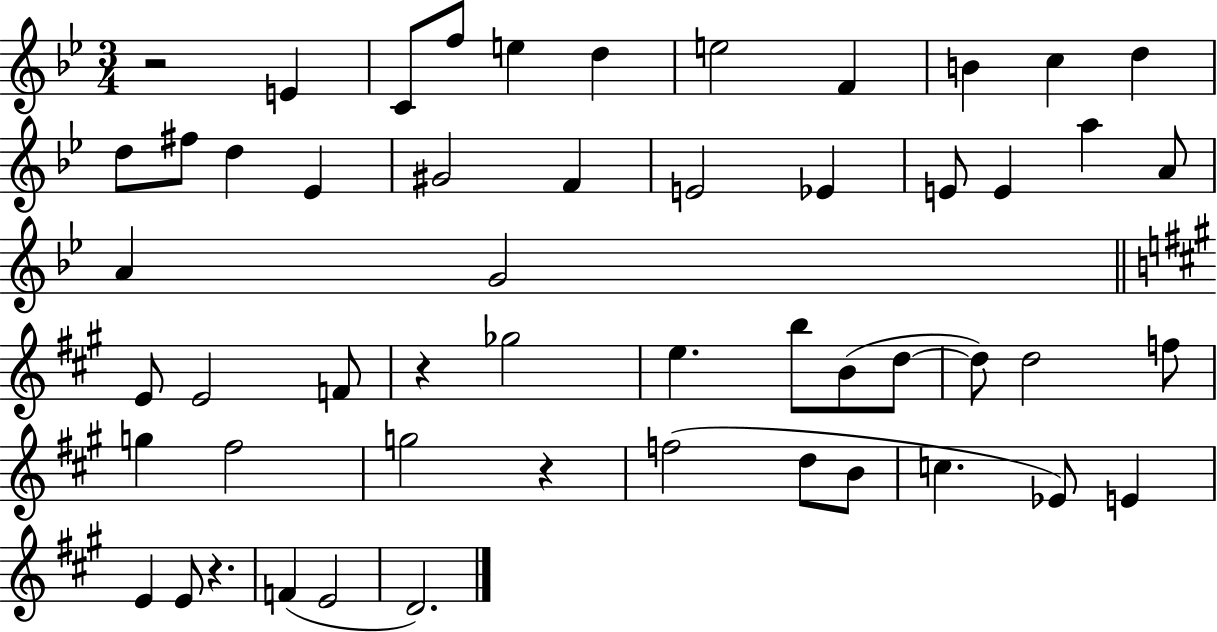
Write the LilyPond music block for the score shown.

{
  \clef treble
  \numericTimeSignature
  \time 3/4
  \key bes \major
  r2 e'4 | c'8 f''8 e''4 d''4 | e''2 f'4 | b'4 c''4 d''4 | \break d''8 fis''8 d''4 ees'4 | gis'2 f'4 | e'2 ees'4 | e'8 e'4 a''4 a'8 | \break a'4 g'2 | \bar "||" \break \key a \major e'8 e'2 f'8 | r4 ges''2 | e''4. b''8 b'8( d''8~ | d''8) d''2 f''8 | \break g''4 fis''2 | g''2 r4 | f''2( d''8 b'8 | c''4. ees'8) e'4 | \break e'4 e'8 r4. | f'4( e'2 | d'2.) | \bar "|."
}